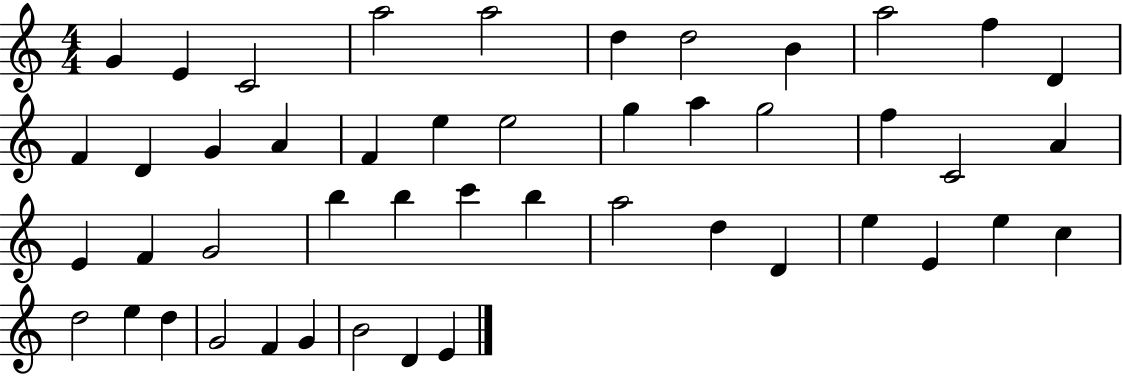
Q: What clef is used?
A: treble